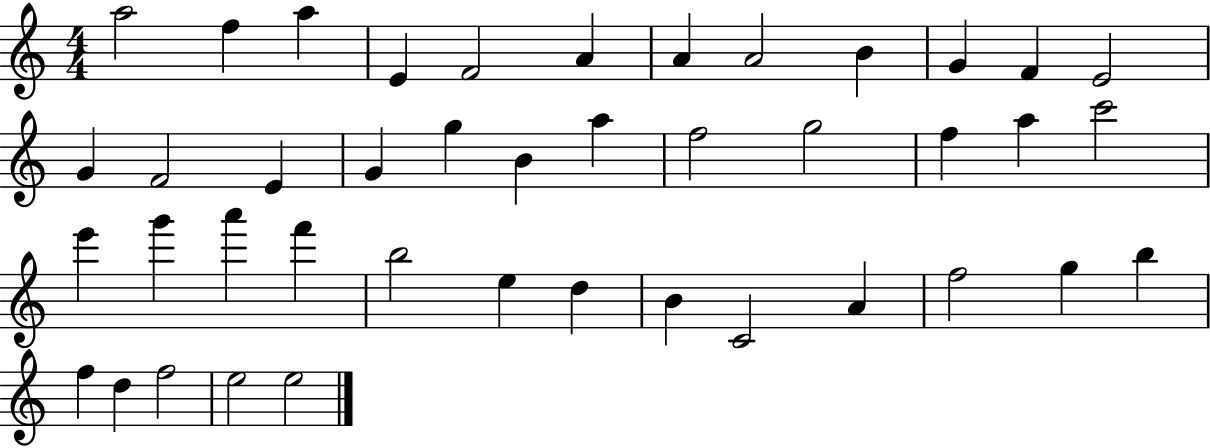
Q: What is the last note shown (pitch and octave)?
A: E5